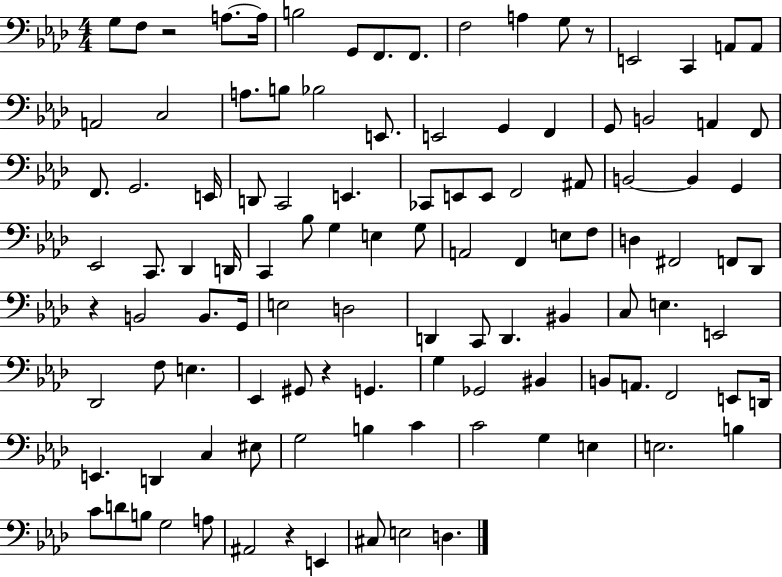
{
  \clef bass
  \numericTimeSignature
  \time 4/4
  \key aes \major
  g8 f8 r2 a8.~ a16 | b2 g,8 f,8. f,8. | f2 a4 g8 r8 | e,2 c,4 a,8 a,8 | \break a,2 c2 | a8. b8 bes2 e,8. | e,2 g,4 f,4 | g,8 b,2 a,4 f,8 | \break f,8. g,2. e,16 | d,8 c,2 e,4. | ces,8 e,8 e,8 f,2 ais,8 | b,2~ b,4 g,4 | \break ees,2 c,8. des,4 d,16 | c,4 bes8 g4 e4 g8 | a,2 f,4 e8 f8 | d4 fis,2 f,8 des,8 | \break r4 b,2 b,8. g,16 | e2 d2 | d,4 c,8 d,4. bis,4 | c8 e4. e,2 | \break des,2 f8 e4. | ees,4 gis,8 r4 g,4. | g4 ges,2 bis,4 | b,8 a,8. f,2 e,8 d,16 | \break e,4. d,4 c4 eis8 | g2 b4 c'4 | c'2 g4 e4 | e2. b4 | \break c'8 d'8 b8 g2 a8 | ais,2 r4 e,4 | cis8 e2 d4. | \bar "|."
}